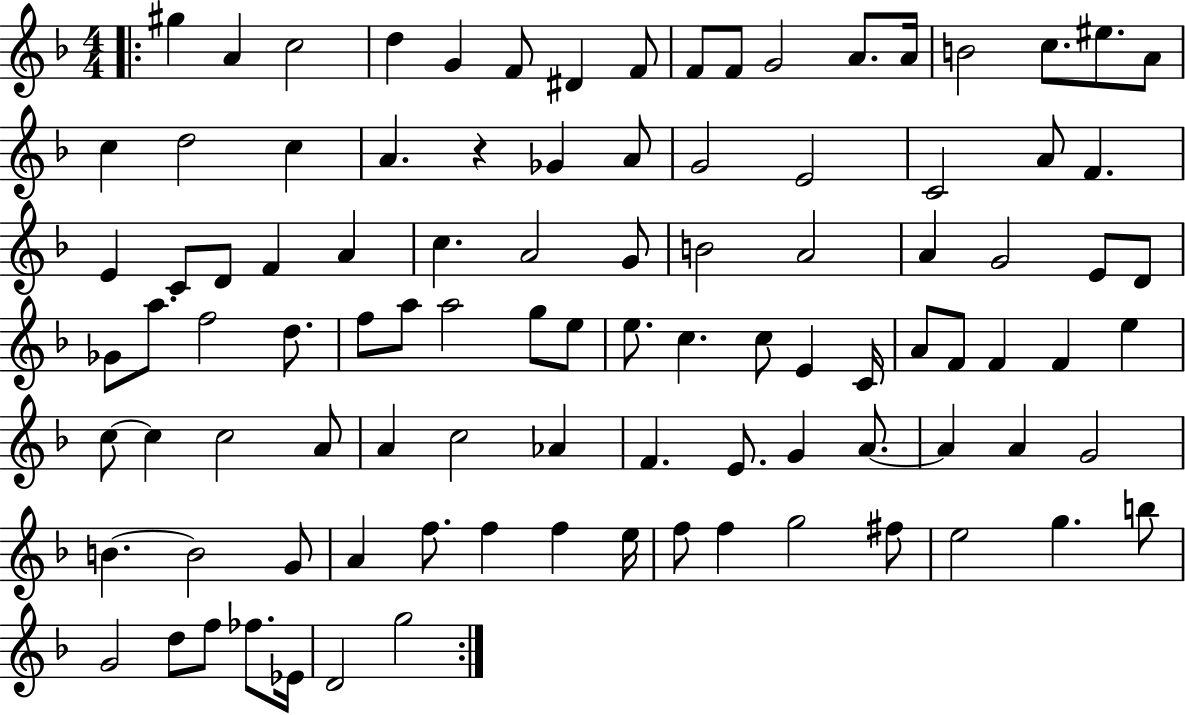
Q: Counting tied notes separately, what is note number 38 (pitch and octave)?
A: A4